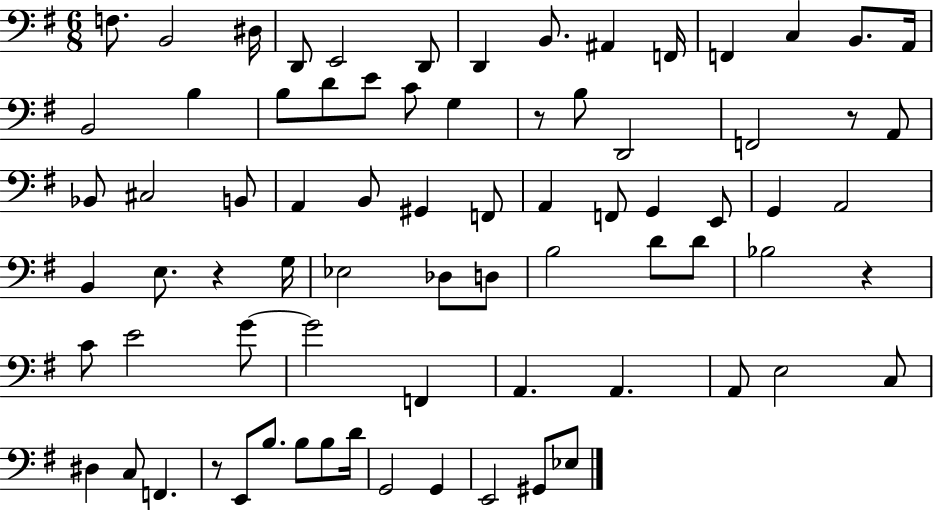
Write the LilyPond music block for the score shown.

{
  \clef bass
  \numericTimeSignature
  \time 6/8
  \key g \major
  f8. b,2 dis16 | d,8 e,2 d,8 | d,4 b,8. ais,4 f,16 | f,4 c4 b,8. a,16 | \break b,2 b4 | b8 d'8 e'8 c'8 g4 | r8 b8 d,2 | f,2 r8 a,8 | \break bes,8 cis2 b,8 | a,4 b,8 gis,4 f,8 | a,4 f,8 g,4 e,8 | g,4 a,2 | \break b,4 e8. r4 g16 | ees2 des8 d8 | b2 d'8 d'8 | bes2 r4 | \break c'8 e'2 g'8~ | g'2 f,4 | a,4. a,4. | a,8 e2 c8 | \break dis4 c8 f,4. | r8 e,8 b8. b8 b8 d'16 | g,2 g,4 | e,2 gis,8 ees8 | \break \bar "|."
}